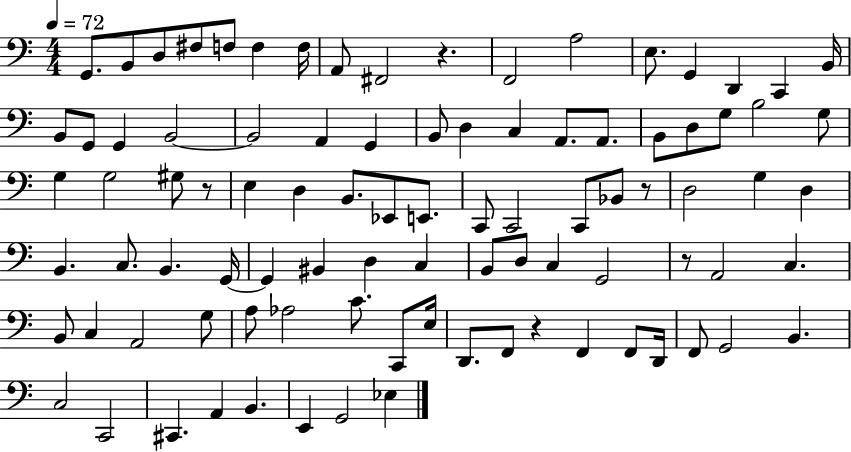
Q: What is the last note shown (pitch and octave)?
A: Eb3